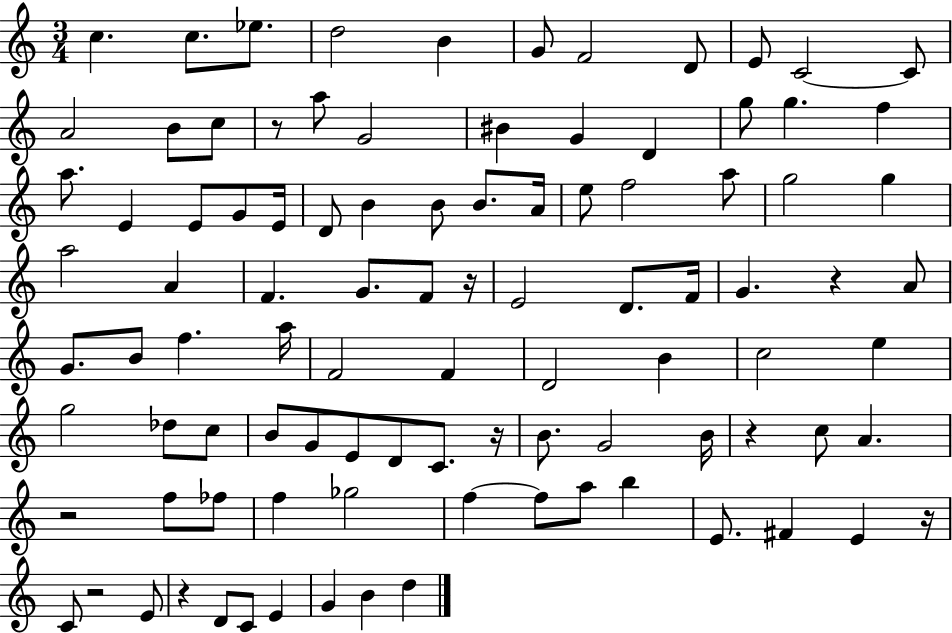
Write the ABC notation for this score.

X:1
T:
M:3/4
L:1/8
K:C
c3 c3/2 _e3/2 | d4 B2 | G F4 D | E C4- C |
A4 B c | z a G4 | ^B2 G2 D2 | g g3 f2 |
a3/2 E2 E G E/2 | D B2 B B3/2 A/2 | e f4 a | g4 g2 |
a4 A2 | F3 G3/2 F z/2 | E4 D3/2 F/2 | G3 z2 A |
G3/2 B f3 a/2 | F4 F2 | D4 B2 | c4 e2 |
g4 _d c | B G E D C3/2 z/2 | B3/2 G4 B/2 | z2 c A3 |
z4 f _f | f2 _g4 | f2- f a b2 | E3/2 ^F2 E2 z/2 |
C z4 E | z2 D C E2 | G2 B2 d2 |]